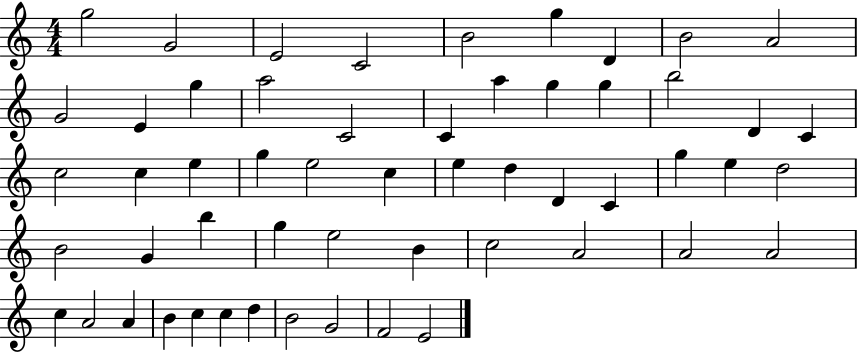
X:1
T:
M:4/4
L:1/8
K:C
g4 G4 | E4 C4 | B4 g2 D2 | B4 A4 |
G4 E2 g2 | a4 C4 | C2 a2 g2 g2 | b4 D2 C2 |
c4 c2 e2 | g2 e4 c2 | e2 d2 D2 C2 | g2 e2 d4 |
B4 G2 b2 | g2 e4 B2 | c4 A4 | A4 A4 |
c2 A4 A2 | B2 c2 c2 d2 | B4 G4 | F4 E4 |]